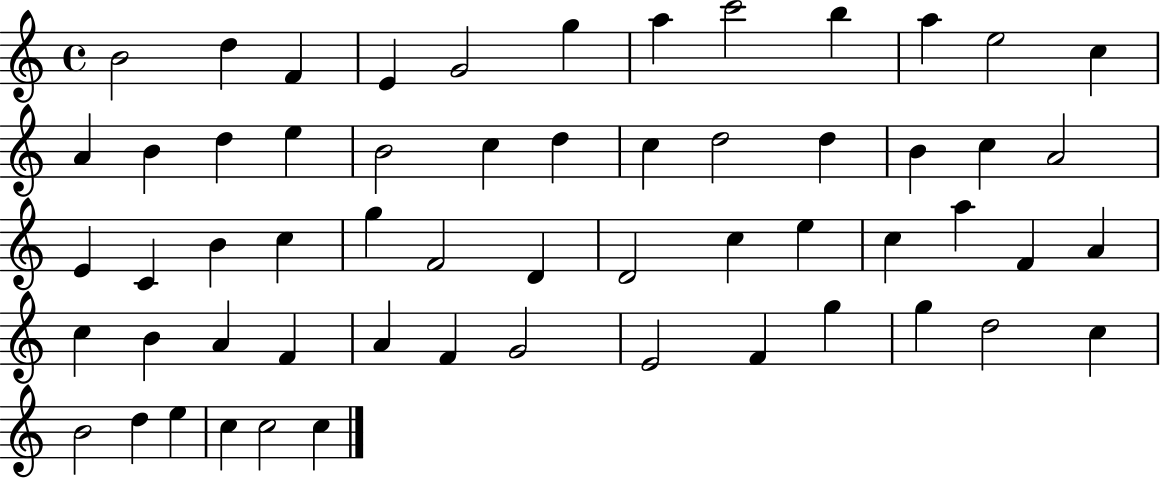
{
  \clef treble
  \time 4/4
  \defaultTimeSignature
  \key c \major
  b'2 d''4 f'4 | e'4 g'2 g''4 | a''4 c'''2 b''4 | a''4 e''2 c''4 | \break a'4 b'4 d''4 e''4 | b'2 c''4 d''4 | c''4 d''2 d''4 | b'4 c''4 a'2 | \break e'4 c'4 b'4 c''4 | g''4 f'2 d'4 | d'2 c''4 e''4 | c''4 a''4 f'4 a'4 | \break c''4 b'4 a'4 f'4 | a'4 f'4 g'2 | e'2 f'4 g''4 | g''4 d''2 c''4 | \break b'2 d''4 e''4 | c''4 c''2 c''4 | \bar "|."
}